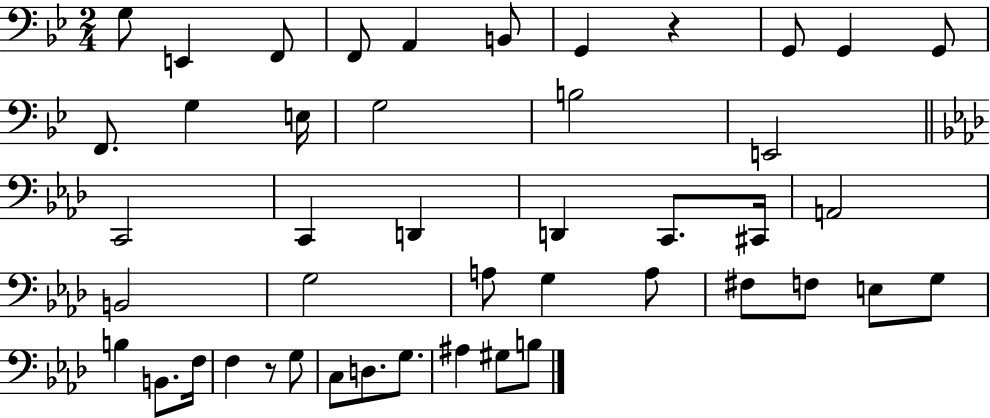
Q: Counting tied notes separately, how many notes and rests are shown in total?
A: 45